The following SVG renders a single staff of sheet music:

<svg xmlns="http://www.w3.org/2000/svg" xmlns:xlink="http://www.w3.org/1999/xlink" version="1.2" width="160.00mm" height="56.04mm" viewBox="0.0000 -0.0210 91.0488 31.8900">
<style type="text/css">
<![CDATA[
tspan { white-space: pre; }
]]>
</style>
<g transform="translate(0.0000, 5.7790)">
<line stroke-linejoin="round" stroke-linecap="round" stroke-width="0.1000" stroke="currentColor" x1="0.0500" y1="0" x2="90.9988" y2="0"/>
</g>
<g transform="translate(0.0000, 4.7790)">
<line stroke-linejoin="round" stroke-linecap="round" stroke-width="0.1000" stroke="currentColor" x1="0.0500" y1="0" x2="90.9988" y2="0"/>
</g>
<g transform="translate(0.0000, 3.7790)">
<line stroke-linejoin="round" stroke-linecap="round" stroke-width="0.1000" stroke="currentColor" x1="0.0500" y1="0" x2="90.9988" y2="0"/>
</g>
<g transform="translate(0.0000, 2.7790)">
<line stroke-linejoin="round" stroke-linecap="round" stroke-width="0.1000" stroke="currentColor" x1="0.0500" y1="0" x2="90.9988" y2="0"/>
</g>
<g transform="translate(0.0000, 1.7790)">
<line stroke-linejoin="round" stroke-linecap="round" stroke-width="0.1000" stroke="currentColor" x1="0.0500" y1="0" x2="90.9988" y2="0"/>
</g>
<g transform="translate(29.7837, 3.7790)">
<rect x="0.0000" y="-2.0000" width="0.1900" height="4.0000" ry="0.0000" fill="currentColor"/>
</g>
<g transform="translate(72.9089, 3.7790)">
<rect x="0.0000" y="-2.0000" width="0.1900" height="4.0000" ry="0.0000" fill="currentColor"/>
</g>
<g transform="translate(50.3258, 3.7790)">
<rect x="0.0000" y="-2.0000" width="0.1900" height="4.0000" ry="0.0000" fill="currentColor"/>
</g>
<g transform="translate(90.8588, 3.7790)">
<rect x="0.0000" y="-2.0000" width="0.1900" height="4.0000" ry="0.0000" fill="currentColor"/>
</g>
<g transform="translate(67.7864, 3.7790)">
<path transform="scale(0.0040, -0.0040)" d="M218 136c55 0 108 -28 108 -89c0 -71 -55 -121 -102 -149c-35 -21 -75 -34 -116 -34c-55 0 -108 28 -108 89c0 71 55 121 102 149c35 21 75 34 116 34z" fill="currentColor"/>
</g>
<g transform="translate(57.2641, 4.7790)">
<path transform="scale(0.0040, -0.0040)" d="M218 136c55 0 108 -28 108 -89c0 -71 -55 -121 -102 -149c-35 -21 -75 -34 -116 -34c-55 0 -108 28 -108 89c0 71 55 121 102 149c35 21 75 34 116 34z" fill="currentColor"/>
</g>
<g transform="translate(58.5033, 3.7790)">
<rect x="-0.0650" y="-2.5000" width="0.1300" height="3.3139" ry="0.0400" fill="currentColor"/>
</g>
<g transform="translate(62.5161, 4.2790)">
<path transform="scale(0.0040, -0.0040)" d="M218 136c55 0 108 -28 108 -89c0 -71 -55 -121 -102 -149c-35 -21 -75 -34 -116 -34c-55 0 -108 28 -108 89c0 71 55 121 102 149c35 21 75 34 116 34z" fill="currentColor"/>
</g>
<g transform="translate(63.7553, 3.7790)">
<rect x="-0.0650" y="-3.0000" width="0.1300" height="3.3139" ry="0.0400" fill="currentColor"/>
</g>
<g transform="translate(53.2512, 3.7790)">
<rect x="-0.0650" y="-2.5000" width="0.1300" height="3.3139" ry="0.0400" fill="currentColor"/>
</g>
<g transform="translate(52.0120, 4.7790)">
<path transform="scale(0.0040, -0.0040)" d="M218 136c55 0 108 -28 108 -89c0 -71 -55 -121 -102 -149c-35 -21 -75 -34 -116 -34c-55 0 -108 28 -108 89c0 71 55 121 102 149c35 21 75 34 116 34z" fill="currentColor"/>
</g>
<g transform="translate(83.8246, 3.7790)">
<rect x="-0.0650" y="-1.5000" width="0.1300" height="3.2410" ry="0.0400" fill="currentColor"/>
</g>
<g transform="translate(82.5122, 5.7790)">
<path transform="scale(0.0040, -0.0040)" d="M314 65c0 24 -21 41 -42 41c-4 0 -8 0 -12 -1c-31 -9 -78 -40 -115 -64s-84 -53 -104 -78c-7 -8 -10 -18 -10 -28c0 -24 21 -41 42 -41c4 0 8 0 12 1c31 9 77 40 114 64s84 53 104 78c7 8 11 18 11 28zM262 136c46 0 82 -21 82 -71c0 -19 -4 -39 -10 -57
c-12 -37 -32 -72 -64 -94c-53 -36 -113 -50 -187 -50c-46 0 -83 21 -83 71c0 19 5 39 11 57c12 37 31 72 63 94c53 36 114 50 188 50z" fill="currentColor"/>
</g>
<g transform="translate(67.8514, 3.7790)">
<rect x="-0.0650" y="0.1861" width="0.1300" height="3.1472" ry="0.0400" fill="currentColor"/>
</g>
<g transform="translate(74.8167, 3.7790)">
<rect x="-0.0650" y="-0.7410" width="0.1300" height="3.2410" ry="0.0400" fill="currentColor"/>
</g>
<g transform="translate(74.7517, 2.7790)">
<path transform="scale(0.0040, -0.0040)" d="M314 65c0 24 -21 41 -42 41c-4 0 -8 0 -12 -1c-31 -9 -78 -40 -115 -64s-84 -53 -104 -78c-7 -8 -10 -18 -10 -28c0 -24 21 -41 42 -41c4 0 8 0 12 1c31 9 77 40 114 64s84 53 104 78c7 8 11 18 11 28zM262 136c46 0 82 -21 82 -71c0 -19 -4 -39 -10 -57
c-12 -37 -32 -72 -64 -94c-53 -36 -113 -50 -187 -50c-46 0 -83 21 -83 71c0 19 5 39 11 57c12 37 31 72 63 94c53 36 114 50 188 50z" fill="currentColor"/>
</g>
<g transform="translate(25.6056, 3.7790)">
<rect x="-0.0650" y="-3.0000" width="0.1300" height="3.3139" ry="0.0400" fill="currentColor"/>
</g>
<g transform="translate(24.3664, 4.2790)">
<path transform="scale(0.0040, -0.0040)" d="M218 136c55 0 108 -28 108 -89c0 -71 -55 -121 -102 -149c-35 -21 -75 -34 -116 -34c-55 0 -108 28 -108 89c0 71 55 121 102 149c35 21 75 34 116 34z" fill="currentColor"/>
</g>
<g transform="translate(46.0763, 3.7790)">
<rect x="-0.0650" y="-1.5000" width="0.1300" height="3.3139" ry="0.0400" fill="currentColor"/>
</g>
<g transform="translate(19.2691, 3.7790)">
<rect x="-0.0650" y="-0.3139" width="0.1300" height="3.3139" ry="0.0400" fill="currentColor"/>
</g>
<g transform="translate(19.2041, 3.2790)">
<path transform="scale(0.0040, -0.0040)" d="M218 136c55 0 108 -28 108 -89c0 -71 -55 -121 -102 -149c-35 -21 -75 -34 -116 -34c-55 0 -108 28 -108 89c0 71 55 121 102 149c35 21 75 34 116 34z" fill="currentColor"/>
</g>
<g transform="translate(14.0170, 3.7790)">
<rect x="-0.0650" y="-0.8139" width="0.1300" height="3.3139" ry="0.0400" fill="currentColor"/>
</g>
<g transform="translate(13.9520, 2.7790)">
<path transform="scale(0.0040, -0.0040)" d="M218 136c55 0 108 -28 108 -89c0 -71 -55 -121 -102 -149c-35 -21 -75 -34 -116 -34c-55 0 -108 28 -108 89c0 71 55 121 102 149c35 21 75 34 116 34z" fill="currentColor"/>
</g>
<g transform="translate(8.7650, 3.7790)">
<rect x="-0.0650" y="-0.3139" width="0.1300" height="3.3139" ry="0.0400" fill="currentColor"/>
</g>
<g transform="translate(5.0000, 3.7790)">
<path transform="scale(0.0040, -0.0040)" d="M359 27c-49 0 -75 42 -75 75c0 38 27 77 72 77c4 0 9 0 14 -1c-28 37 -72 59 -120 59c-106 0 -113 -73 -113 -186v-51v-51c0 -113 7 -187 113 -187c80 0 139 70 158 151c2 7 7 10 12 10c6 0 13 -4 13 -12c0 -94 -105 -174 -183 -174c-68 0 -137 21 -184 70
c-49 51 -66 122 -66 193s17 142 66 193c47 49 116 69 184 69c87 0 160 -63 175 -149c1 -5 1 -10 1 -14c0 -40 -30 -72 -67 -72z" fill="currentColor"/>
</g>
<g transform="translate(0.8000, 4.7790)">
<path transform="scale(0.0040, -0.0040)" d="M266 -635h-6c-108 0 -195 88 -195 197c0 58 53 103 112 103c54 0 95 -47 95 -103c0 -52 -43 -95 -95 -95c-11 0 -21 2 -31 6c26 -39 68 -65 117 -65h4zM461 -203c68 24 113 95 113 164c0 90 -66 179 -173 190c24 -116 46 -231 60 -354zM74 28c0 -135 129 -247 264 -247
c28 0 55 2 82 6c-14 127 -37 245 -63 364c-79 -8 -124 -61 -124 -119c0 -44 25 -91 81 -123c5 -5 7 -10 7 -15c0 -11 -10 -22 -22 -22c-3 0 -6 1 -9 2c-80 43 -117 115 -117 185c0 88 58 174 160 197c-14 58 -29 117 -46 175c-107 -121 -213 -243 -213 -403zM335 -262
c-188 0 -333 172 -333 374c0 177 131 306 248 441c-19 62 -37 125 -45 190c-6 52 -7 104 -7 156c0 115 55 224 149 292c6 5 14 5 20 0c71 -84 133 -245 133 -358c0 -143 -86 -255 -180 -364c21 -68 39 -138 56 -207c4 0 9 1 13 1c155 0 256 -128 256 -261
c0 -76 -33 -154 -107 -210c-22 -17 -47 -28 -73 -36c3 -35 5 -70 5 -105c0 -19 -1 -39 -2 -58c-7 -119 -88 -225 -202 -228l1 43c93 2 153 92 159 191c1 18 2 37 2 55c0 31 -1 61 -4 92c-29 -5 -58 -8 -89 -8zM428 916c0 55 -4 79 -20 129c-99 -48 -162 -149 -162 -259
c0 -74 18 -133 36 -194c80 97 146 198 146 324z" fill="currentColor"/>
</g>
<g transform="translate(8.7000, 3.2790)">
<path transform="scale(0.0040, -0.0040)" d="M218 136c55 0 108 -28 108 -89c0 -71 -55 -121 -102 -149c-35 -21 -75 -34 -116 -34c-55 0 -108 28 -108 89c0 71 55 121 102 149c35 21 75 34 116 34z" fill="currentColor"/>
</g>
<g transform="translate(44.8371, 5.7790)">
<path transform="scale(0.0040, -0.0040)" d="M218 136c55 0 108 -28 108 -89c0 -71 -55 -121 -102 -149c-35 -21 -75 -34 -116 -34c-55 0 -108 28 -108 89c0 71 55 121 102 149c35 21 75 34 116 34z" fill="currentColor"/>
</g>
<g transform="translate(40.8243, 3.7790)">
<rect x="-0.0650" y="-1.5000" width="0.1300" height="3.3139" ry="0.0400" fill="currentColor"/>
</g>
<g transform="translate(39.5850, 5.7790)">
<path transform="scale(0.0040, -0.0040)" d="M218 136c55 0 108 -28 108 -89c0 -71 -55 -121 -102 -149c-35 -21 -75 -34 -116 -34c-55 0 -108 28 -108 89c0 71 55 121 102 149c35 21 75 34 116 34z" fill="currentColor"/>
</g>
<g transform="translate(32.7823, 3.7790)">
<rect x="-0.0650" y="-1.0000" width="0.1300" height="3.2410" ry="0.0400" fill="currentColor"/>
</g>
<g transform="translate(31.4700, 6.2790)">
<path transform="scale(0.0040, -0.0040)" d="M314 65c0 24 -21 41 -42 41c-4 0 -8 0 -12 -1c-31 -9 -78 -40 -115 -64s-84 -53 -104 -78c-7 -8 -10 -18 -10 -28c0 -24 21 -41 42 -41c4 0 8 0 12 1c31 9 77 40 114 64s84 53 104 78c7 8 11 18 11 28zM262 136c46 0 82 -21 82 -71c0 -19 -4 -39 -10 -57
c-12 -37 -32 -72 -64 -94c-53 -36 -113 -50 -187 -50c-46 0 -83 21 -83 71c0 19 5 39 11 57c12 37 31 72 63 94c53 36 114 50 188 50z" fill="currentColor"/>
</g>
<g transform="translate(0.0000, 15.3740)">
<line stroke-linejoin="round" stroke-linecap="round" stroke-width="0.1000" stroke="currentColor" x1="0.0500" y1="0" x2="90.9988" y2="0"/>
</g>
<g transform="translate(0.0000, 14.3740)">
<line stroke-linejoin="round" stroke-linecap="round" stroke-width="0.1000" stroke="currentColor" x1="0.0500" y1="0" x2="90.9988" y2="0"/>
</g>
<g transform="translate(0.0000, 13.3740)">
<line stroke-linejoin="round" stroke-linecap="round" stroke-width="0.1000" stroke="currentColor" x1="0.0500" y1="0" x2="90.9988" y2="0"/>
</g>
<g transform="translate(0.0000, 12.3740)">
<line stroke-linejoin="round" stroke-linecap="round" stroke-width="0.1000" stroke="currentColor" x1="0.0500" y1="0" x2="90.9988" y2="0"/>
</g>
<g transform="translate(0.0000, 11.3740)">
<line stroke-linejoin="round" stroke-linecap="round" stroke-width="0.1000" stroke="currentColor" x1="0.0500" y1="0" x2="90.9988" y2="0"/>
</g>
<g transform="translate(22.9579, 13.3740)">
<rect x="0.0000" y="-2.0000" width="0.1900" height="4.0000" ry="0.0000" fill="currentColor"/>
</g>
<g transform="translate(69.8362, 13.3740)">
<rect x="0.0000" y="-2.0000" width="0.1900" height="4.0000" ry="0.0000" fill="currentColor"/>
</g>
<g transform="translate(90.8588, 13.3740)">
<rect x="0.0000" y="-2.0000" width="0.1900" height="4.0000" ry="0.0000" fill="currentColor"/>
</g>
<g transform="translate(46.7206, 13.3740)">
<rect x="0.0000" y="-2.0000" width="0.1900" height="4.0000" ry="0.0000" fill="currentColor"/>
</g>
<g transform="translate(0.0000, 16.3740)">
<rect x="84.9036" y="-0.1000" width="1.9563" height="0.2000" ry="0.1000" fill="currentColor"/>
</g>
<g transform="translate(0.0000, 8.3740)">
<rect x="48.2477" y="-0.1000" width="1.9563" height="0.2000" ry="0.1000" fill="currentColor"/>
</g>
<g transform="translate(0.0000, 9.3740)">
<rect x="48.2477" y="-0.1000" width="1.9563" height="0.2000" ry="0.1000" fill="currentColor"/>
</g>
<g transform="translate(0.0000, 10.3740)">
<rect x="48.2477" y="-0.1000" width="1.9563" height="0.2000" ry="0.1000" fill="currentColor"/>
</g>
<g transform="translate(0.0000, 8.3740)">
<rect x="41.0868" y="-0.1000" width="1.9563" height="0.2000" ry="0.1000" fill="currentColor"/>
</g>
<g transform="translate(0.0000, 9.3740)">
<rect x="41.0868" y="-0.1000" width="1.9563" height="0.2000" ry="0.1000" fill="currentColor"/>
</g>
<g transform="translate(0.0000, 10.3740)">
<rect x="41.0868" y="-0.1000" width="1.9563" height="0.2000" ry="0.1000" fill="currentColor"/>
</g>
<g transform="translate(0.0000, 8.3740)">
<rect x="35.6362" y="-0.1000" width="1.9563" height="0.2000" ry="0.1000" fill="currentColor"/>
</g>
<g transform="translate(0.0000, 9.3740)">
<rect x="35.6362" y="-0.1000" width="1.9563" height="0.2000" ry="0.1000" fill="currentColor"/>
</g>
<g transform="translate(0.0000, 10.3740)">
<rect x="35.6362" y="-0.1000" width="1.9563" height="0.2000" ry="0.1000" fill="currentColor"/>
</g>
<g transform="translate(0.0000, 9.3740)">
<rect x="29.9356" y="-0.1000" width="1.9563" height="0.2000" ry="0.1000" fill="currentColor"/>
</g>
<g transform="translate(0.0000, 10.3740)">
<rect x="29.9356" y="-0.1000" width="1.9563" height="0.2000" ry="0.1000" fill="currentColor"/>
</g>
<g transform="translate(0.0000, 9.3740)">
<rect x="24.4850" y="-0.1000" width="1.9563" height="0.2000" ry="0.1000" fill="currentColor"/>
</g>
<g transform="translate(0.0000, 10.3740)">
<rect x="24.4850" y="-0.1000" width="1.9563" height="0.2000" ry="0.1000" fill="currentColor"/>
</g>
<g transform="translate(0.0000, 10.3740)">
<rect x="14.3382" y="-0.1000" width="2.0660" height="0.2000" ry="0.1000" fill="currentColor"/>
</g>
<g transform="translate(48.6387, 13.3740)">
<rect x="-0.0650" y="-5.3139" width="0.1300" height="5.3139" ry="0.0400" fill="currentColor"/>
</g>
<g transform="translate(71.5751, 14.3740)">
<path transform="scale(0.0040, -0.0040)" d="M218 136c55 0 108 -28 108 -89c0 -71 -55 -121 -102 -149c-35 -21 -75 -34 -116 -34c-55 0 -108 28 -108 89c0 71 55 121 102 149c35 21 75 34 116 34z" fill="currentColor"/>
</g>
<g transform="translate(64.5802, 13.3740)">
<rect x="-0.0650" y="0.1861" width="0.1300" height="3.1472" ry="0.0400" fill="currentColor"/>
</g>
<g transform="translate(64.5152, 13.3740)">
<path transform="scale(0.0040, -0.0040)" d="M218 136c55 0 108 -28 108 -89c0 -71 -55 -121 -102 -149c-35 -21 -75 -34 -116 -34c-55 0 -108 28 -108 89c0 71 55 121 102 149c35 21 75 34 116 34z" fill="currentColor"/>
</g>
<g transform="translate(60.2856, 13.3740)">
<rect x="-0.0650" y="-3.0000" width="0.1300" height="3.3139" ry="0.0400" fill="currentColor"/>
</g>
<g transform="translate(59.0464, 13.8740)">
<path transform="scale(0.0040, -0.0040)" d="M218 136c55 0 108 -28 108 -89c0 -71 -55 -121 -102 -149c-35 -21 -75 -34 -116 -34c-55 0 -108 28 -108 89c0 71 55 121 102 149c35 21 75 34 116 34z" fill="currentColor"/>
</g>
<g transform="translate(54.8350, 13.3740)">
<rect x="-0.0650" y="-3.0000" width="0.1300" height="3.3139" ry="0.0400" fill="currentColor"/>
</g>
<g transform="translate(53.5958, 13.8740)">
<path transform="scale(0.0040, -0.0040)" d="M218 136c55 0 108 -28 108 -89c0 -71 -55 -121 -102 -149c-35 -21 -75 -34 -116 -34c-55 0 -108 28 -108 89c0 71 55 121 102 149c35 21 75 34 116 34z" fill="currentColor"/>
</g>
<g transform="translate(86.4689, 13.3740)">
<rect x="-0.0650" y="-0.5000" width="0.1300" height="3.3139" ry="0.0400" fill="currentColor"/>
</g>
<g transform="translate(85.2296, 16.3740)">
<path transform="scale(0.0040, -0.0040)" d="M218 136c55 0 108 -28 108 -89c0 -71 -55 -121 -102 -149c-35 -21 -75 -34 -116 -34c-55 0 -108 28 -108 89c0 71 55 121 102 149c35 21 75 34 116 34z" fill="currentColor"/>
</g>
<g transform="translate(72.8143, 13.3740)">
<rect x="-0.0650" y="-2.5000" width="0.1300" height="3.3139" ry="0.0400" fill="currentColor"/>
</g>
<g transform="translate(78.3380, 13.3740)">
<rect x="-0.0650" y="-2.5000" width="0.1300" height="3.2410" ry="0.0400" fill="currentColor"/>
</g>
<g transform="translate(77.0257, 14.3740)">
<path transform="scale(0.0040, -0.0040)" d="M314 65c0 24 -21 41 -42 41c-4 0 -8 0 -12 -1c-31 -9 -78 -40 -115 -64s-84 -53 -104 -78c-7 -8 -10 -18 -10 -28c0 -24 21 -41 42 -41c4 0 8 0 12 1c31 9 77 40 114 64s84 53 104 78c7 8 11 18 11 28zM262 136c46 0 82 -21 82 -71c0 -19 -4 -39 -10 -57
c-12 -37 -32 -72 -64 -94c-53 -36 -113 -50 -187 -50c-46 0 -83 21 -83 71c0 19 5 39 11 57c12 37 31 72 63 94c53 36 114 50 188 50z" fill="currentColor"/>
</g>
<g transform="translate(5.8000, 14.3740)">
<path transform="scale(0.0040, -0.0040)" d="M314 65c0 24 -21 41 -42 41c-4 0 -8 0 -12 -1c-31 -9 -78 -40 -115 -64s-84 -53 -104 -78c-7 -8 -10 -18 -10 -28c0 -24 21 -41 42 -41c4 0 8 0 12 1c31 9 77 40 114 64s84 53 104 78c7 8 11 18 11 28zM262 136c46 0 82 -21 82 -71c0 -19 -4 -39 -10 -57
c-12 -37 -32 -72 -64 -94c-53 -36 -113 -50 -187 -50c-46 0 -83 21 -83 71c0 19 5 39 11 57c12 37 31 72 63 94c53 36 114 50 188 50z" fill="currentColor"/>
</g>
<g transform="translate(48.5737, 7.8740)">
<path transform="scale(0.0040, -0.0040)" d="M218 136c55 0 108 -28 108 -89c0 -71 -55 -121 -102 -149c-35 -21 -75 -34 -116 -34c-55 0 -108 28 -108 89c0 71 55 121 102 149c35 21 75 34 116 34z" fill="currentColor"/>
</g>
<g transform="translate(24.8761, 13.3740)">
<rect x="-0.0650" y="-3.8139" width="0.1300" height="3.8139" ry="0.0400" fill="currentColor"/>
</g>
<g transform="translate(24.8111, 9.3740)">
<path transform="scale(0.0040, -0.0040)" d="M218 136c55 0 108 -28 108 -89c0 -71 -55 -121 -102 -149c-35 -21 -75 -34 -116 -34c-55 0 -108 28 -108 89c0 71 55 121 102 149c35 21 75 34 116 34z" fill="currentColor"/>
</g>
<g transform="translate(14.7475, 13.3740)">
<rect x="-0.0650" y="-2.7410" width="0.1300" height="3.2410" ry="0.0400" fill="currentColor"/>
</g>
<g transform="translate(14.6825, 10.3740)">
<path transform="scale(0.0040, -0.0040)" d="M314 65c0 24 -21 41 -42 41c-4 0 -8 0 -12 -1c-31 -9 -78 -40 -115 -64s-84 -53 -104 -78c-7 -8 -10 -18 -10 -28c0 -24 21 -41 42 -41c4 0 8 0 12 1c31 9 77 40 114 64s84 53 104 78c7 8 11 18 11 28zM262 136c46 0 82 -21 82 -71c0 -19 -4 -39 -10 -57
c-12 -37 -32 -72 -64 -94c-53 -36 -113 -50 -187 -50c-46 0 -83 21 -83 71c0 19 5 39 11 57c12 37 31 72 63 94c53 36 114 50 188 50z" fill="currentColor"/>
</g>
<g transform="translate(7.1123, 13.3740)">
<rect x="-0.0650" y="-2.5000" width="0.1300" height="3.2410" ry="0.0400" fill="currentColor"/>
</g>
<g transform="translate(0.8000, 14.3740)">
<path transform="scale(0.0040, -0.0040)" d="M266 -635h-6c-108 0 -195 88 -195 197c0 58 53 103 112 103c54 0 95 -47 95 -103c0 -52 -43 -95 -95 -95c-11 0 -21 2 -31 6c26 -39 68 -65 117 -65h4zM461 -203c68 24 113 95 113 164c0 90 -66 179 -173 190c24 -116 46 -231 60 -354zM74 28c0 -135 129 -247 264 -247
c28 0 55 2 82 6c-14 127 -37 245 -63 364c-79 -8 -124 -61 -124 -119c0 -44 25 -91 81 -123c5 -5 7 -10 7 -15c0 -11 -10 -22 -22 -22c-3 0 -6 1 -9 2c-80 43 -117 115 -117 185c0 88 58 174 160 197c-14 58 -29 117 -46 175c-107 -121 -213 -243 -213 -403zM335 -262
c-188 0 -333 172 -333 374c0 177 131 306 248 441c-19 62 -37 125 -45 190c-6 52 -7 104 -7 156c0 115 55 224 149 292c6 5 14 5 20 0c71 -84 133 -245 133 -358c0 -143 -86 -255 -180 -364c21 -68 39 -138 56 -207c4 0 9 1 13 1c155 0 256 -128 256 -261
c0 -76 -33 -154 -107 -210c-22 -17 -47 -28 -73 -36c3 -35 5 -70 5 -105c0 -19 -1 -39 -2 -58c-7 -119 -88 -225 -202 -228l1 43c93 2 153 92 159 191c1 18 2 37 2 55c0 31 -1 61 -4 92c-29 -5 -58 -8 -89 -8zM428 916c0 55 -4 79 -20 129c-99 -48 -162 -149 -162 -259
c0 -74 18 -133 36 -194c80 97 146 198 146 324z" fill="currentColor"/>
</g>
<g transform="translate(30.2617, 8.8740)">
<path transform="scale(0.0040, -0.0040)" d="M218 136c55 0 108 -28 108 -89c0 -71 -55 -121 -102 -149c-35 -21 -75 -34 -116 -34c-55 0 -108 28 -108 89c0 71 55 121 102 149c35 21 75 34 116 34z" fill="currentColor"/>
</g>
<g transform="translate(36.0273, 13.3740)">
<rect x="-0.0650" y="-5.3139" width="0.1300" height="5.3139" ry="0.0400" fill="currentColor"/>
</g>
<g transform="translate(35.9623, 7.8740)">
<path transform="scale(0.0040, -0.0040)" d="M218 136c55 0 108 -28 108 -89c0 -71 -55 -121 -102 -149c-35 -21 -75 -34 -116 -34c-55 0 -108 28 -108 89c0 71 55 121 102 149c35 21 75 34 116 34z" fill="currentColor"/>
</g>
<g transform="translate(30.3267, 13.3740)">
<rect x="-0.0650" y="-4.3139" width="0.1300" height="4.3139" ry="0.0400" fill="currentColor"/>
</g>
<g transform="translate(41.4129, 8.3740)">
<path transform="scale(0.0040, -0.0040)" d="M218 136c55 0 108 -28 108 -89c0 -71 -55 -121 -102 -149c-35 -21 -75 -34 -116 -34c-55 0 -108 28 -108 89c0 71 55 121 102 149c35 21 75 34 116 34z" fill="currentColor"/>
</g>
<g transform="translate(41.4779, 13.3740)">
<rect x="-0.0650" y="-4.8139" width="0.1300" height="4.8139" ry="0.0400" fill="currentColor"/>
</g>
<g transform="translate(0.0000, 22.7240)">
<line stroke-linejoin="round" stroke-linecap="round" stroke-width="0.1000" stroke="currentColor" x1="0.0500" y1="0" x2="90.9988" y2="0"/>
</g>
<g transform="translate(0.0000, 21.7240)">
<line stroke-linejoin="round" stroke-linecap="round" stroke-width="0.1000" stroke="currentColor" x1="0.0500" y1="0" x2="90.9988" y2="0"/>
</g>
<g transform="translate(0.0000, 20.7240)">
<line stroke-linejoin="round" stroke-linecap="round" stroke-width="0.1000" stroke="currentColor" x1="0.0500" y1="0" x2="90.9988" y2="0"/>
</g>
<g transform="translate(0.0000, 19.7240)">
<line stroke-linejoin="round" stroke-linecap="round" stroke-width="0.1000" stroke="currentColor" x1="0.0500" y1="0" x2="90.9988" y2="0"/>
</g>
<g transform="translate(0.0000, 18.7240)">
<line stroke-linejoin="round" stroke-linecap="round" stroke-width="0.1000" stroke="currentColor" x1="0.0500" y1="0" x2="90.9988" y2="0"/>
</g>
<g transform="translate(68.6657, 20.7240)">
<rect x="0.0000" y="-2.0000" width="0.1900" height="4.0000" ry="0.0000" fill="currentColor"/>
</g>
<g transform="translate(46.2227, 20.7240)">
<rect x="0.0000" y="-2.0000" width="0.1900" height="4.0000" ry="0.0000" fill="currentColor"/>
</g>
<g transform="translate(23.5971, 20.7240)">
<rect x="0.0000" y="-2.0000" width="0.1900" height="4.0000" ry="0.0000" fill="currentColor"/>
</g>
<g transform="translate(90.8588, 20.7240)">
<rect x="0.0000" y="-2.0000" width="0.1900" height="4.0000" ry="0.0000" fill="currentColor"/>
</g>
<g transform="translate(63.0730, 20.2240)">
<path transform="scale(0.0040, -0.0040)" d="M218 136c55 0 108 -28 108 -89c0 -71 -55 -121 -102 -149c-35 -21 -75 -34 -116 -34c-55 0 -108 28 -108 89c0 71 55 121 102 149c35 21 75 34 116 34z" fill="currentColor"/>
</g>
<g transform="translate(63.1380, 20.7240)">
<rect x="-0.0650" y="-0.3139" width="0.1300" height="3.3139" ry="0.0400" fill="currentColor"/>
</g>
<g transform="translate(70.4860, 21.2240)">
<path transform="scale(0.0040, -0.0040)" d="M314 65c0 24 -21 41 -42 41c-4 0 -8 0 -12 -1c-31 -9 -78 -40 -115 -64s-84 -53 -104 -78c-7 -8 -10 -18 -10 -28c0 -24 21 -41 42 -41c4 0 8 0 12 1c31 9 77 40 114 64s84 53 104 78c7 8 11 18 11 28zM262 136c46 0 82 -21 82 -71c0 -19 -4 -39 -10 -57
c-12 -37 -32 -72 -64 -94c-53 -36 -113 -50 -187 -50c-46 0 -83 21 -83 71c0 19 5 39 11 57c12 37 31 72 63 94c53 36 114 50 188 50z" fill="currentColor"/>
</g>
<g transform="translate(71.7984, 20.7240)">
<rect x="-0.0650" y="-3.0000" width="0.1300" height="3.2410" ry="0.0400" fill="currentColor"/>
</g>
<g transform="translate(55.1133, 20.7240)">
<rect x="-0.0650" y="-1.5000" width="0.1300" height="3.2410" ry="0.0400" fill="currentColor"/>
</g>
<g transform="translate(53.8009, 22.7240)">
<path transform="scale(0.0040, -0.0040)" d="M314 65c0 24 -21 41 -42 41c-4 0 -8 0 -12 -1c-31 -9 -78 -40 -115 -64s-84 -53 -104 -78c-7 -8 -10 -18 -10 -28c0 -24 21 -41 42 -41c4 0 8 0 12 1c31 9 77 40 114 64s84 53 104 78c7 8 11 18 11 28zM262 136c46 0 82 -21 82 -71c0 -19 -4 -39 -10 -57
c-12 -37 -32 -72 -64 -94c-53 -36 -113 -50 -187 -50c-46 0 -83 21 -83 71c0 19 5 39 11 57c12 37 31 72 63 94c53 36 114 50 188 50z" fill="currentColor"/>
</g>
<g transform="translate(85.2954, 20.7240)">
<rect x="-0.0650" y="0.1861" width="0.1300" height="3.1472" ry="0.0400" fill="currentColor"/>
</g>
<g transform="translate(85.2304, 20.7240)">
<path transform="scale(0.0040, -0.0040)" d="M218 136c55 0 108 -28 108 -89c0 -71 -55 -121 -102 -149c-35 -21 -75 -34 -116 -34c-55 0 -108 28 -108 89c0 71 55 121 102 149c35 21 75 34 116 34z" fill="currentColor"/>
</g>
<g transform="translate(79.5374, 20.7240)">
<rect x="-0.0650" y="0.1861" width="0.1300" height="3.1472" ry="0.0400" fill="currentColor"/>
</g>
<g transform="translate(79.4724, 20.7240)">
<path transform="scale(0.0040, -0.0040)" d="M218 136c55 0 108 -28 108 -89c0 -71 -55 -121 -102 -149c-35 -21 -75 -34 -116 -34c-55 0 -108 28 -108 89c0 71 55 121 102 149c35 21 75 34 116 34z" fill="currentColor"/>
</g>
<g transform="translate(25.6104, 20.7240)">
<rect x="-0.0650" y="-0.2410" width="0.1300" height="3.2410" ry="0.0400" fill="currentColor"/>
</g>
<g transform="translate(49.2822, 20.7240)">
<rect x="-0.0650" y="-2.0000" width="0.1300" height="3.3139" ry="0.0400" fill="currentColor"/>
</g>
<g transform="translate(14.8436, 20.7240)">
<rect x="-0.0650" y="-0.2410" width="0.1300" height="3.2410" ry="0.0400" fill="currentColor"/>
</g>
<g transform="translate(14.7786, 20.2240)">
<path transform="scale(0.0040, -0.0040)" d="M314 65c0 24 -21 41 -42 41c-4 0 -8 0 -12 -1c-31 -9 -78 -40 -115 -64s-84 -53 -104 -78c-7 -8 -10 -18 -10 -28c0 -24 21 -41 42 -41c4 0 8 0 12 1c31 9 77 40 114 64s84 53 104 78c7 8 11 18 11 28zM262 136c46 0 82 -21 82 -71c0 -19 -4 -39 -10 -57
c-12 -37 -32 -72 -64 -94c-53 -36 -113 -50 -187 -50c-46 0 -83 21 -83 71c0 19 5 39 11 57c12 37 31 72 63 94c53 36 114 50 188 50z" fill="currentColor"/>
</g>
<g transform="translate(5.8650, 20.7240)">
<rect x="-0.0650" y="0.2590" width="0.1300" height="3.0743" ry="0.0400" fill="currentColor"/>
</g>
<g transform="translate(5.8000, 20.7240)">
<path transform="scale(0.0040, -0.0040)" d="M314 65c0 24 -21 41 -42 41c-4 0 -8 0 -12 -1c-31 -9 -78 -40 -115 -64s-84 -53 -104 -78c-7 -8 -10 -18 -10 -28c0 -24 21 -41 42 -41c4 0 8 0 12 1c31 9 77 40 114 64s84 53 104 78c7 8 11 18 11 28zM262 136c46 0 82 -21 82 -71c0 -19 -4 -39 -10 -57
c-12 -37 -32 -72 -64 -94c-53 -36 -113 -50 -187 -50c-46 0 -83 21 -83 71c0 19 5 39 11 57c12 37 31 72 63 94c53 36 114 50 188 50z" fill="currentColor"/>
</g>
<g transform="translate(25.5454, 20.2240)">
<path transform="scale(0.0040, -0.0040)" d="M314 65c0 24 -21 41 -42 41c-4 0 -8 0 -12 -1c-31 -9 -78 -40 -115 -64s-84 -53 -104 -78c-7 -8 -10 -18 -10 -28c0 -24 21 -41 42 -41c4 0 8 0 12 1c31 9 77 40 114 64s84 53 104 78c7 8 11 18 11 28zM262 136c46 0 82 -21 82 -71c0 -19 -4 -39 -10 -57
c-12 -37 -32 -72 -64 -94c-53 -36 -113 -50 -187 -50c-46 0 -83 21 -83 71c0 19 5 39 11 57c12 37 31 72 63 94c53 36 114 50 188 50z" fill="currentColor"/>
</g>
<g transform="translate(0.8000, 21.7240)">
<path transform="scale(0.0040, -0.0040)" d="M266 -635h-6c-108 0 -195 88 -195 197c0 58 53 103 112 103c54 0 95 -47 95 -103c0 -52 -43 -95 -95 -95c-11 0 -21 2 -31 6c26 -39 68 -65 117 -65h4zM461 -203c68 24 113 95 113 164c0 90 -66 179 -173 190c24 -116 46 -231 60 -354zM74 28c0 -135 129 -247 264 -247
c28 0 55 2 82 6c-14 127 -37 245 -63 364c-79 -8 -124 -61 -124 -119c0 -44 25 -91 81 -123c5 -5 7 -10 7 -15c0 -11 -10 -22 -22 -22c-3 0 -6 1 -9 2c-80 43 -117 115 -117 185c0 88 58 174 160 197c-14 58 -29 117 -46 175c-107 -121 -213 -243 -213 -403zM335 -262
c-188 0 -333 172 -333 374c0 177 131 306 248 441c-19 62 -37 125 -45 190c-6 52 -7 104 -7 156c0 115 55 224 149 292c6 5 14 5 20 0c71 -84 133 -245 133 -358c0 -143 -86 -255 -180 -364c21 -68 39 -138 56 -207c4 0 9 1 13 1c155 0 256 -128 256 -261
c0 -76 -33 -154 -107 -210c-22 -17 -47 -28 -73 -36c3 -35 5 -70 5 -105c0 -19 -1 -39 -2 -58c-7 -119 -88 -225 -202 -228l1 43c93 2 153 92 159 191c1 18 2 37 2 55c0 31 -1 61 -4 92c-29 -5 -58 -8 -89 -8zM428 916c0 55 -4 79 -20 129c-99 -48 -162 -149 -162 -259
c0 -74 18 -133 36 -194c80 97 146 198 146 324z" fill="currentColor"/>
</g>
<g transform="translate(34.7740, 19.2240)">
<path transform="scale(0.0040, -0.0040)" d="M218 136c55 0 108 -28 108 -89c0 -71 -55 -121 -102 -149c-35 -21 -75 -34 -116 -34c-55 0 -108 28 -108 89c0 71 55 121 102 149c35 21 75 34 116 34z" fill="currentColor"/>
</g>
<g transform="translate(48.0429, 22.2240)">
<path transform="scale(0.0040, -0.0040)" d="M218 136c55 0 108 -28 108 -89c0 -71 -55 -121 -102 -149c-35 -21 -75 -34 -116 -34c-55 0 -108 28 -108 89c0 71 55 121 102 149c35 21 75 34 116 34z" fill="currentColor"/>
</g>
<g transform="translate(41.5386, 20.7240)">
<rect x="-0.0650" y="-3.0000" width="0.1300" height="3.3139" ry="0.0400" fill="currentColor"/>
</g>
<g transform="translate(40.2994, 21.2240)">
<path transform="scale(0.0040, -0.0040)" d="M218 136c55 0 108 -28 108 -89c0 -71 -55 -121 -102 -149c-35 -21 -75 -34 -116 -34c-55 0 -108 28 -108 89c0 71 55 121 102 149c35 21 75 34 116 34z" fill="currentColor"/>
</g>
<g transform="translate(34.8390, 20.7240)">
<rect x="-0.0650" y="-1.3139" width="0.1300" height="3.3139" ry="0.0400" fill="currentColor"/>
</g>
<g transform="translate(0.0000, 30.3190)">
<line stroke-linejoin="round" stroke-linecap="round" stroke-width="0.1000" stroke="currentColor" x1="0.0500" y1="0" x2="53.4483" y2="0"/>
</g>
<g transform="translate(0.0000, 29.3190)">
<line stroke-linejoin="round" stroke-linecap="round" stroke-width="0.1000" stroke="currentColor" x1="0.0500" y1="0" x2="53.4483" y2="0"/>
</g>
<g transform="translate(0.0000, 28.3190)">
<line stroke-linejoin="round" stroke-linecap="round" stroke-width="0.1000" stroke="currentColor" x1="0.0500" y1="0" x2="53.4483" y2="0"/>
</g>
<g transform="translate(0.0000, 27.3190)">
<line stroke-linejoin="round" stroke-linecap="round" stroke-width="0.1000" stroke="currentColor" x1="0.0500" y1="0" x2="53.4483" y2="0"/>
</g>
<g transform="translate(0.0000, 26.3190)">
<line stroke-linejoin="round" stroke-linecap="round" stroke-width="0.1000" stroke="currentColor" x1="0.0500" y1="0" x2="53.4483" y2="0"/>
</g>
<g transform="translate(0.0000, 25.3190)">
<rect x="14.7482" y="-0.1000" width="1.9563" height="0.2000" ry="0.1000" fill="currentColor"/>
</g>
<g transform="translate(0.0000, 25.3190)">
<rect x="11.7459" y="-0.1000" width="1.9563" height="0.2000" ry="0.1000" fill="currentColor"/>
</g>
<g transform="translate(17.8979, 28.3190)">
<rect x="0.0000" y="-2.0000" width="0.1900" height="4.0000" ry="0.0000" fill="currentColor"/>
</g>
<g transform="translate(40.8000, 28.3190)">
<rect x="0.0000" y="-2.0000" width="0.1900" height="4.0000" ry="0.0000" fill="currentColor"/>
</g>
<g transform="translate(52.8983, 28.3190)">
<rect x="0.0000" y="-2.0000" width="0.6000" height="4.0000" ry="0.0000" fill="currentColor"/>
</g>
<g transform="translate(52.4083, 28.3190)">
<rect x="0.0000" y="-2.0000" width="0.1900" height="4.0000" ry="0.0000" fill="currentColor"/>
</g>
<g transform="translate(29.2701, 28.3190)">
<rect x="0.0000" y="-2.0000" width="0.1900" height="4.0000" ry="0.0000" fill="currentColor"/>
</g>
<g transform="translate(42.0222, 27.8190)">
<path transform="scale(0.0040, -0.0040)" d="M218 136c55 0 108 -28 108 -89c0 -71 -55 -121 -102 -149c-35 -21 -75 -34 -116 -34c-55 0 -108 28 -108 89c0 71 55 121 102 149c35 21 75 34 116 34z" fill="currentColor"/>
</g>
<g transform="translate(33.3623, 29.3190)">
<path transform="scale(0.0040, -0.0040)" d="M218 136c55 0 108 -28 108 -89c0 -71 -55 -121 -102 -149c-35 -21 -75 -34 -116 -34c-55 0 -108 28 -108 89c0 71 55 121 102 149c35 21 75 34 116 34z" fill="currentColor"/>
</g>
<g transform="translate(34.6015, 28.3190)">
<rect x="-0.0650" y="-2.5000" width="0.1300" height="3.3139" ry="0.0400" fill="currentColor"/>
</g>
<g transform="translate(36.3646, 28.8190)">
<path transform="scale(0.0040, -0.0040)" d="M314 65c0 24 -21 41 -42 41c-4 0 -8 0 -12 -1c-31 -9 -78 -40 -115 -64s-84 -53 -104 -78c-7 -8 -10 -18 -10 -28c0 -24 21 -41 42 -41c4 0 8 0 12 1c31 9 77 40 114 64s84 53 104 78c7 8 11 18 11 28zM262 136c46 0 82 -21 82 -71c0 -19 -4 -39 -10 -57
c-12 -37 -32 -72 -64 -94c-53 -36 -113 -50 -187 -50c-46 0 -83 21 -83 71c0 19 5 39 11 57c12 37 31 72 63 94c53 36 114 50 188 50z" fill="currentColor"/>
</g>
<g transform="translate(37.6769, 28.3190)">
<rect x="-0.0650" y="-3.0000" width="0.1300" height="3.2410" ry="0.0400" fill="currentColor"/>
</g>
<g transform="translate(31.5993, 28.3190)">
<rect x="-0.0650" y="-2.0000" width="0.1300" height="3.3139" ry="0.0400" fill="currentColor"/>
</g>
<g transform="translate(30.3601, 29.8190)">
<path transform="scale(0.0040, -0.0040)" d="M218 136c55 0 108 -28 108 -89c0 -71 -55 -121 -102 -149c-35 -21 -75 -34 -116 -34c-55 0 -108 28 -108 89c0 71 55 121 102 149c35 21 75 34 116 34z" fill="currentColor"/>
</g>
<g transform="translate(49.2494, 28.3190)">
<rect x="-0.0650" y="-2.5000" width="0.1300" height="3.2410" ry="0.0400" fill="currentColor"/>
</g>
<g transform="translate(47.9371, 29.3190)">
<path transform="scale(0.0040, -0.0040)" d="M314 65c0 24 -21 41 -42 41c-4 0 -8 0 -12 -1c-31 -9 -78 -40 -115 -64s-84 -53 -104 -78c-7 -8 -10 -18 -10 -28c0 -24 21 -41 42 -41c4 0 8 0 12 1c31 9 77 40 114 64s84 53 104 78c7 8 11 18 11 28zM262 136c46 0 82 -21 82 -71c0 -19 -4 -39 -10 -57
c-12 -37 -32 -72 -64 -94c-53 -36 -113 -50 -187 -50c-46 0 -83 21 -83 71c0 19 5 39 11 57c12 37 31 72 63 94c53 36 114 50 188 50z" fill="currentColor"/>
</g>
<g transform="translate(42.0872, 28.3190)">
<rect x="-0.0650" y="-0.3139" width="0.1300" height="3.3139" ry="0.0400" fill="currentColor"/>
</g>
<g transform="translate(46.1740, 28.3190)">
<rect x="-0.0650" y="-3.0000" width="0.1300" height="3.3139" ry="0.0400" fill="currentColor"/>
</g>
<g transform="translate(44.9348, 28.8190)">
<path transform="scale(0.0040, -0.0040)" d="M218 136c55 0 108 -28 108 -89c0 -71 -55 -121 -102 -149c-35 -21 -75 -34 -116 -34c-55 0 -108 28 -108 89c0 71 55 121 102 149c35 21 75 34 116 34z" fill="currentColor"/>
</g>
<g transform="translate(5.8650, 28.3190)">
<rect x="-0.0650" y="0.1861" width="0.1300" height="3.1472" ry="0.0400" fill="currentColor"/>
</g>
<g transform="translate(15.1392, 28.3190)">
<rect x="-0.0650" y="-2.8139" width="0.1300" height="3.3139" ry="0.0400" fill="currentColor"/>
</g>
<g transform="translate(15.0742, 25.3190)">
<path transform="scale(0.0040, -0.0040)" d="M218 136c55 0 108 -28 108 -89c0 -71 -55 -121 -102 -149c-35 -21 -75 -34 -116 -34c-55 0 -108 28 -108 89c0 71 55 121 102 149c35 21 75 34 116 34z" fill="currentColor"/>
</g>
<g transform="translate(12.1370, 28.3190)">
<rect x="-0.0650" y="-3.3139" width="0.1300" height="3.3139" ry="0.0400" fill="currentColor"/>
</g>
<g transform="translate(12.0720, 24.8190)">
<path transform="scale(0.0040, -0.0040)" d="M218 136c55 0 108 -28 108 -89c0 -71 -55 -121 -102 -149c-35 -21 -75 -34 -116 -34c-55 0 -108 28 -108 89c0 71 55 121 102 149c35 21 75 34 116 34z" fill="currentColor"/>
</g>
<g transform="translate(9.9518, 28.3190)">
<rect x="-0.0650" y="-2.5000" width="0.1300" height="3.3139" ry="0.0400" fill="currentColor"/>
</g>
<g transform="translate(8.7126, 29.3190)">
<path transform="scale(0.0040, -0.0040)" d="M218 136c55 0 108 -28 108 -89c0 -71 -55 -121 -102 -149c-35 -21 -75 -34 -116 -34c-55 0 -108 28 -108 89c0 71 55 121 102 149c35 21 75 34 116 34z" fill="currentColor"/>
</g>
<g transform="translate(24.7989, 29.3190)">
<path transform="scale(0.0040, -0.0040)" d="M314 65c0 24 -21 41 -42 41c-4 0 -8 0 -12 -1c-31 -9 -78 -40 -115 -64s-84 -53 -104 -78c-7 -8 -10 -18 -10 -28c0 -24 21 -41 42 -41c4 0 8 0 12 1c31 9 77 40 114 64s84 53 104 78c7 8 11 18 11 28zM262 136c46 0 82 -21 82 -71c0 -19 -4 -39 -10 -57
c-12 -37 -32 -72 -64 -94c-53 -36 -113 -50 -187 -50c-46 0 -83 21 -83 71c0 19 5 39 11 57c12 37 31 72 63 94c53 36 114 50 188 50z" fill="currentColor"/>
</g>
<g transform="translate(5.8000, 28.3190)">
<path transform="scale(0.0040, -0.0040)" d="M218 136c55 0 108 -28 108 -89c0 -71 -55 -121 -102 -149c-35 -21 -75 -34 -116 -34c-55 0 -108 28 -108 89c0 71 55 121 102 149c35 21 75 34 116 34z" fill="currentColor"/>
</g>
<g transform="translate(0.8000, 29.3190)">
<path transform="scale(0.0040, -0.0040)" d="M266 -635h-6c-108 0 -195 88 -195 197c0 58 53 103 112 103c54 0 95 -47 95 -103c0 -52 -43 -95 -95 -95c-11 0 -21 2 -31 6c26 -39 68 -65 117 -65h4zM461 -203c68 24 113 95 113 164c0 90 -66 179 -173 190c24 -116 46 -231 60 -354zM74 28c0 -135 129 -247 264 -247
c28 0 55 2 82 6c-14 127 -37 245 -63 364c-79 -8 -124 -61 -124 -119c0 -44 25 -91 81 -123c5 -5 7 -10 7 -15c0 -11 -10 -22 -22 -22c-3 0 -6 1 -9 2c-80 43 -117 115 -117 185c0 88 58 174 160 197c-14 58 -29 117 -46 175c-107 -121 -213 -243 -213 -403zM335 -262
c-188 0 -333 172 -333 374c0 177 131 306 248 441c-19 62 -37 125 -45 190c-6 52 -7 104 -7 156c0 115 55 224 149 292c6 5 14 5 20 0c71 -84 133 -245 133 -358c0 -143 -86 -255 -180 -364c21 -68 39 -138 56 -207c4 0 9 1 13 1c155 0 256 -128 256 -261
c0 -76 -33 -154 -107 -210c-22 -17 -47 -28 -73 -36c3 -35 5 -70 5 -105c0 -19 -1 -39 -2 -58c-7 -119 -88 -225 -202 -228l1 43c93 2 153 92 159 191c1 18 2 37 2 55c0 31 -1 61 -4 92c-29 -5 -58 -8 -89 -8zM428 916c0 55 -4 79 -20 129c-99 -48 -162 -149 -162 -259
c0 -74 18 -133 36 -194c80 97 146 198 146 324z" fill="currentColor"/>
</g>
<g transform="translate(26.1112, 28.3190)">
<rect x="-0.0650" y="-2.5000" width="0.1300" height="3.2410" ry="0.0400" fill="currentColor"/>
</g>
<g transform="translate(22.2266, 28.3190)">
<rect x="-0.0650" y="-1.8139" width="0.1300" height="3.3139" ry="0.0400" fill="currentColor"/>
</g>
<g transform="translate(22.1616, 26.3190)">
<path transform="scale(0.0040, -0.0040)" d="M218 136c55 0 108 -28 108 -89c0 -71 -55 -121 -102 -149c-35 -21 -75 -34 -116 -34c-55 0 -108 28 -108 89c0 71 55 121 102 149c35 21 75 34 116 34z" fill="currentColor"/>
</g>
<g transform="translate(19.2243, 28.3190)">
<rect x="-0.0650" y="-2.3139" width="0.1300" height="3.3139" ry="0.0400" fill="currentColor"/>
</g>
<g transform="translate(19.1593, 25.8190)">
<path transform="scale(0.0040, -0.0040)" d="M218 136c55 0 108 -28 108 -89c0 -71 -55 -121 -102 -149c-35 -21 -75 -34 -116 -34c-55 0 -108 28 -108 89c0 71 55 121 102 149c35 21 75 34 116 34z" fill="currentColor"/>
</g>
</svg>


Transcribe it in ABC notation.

X:1
T:
M:C
L:1/8
K:C
c2 d2 c2 A2 | D4 E2 E2 | G2 G2 A2 B2 | d4 E4 |
G4 a4 | c'2 d'2 f'2 e'2 | f'2 A2 A2 B2 | G2 G4 C2 |
B4 c4 | c4 e2 A2 | F2 E4 c2 | A4 B2 B2 |
B2 G2 b2 a2 | g2 f2 G4 | F2 G2 A4 | c2 A2 G4 |]